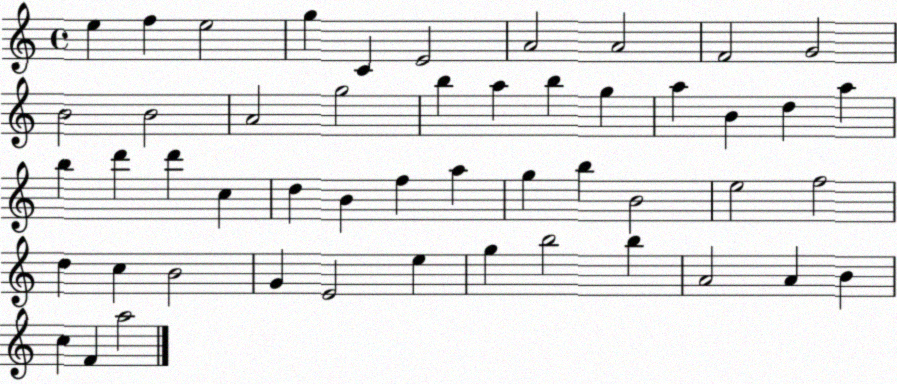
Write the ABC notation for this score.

X:1
T:
M:C
L:1/8
K:C
e2 f2 e4 | g2 C2 E4 | A4 A4 | F4 G4 |
B4 B4 | A4 g4 | b2 a2 b2 g2 | a2 B2 d2 a2 |
b2 d'2 d'2 c2 | d2 B2 f2 a2 | g2 b2 B4 | e4 f4 |
d2 c2 B4 | G2 E4 e2 | g2 b4 b2 | A4 A2 B2 |
c2 F2 a4 |]